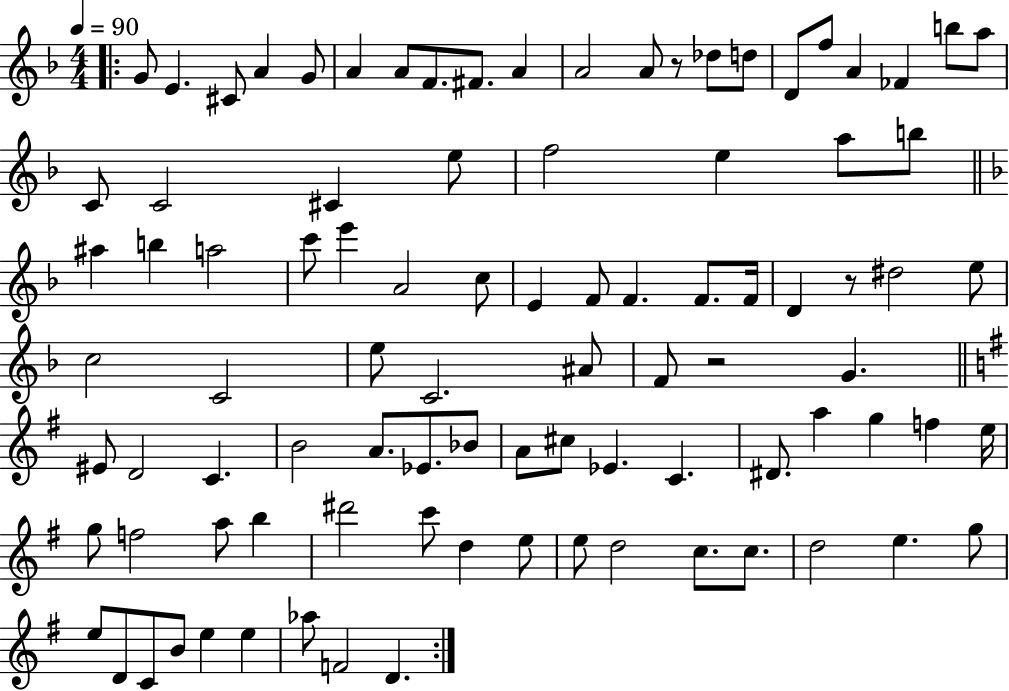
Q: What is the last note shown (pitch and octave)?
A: D4